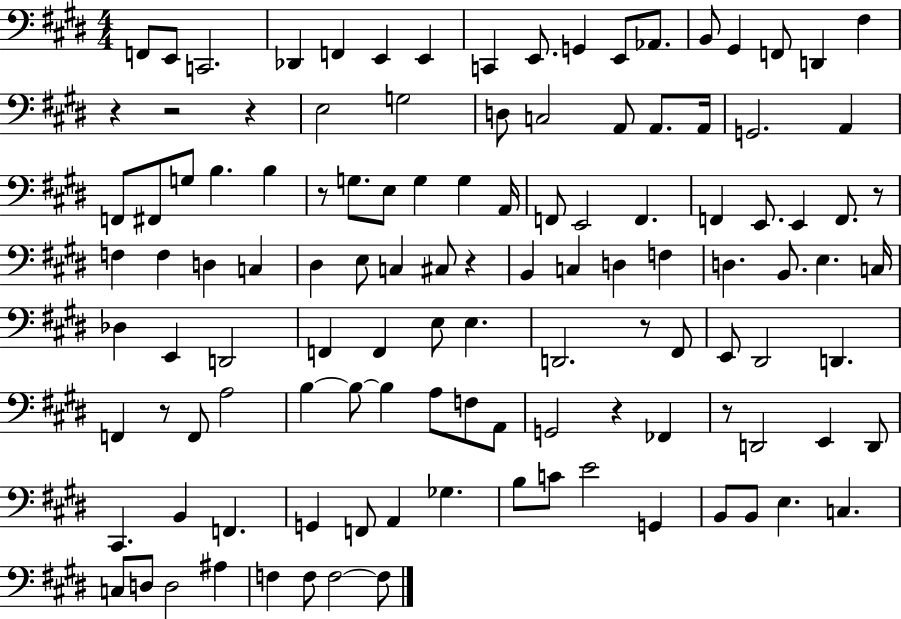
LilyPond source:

{
  \clef bass
  \numericTimeSignature
  \time 4/4
  \key e \major
  f,8 e,8 c,2. | des,4 f,4 e,4 e,4 | c,4 e,8. g,4 e,8 aes,8. | b,8 gis,4 f,8 d,4 fis4 | \break r4 r2 r4 | e2 g2 | d8 c2 a,8 a,8. a,16 | g,2. a,4 | \break f,8 fis,8 g8 b4. b4 | r8 g8. e8 g4 g4 a,16 | f,8 e,2 f,4. | f,4 e,8. e,4 f,8. r8 | \break f4 f4 d4 c4 | dis4 e8 c4 cis8 r4 | b,4 c4 d4 f4 | d4. b,8. e4. c16 | \break des4 e,4 d,2 | f,4 f,4 e8 e4. | d,2. r8 fis,8 | e,8 dis,2 d,4. | \break f,4 r8 f,8 a2 | b4~ b8~ b4 a8 f8 a,8 | g,2 r4 fes,4 | r8 d,2 e,4 d,8 | \break cis,4. b,4 f,4. | g,4 f,8 a,4 ges4. | b8 c'8 e'2 g,4 | b,8 b,8 e4. c4. | \break c8 d8 d2 ais4 | f4 f8 f2~ f8 | \bar "|."
}